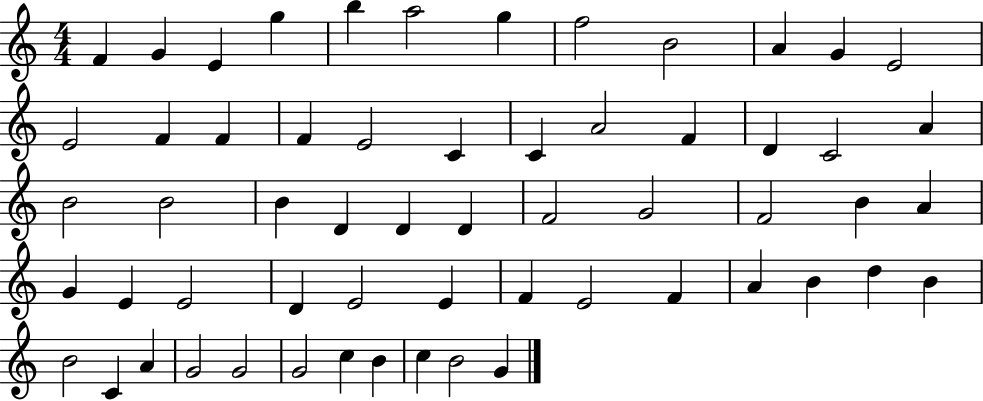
{
  \clef treble
  \numericTimeSignature
  \time 4/4
  \key c \major
  f'4 g'4 e'4 g''4 | b''4 a''2 g''4 | f''2 b'2 | a'4 g'4 e'2 | \break e'2 f'4 f'4 | f'4 e'2 c'4 | c'4 a'2 f'4 | d'4 c'2 a'4 | \break b'2 b'2 | b'4 d'4 d'4 d'4 | f'2 g'2 | f'2 b'4 a'4 | \break g'4 e'4 e'2 | d'4 e'2 e'4 | f'4 e'2 f'4 | a'4 b'4 d''4 b'4 | \break b'2 c'4 a'4 | g'2 g'2 | g'2 c''4 b'4 | c''4 b'2 g'4 | \break \bar "|."
}